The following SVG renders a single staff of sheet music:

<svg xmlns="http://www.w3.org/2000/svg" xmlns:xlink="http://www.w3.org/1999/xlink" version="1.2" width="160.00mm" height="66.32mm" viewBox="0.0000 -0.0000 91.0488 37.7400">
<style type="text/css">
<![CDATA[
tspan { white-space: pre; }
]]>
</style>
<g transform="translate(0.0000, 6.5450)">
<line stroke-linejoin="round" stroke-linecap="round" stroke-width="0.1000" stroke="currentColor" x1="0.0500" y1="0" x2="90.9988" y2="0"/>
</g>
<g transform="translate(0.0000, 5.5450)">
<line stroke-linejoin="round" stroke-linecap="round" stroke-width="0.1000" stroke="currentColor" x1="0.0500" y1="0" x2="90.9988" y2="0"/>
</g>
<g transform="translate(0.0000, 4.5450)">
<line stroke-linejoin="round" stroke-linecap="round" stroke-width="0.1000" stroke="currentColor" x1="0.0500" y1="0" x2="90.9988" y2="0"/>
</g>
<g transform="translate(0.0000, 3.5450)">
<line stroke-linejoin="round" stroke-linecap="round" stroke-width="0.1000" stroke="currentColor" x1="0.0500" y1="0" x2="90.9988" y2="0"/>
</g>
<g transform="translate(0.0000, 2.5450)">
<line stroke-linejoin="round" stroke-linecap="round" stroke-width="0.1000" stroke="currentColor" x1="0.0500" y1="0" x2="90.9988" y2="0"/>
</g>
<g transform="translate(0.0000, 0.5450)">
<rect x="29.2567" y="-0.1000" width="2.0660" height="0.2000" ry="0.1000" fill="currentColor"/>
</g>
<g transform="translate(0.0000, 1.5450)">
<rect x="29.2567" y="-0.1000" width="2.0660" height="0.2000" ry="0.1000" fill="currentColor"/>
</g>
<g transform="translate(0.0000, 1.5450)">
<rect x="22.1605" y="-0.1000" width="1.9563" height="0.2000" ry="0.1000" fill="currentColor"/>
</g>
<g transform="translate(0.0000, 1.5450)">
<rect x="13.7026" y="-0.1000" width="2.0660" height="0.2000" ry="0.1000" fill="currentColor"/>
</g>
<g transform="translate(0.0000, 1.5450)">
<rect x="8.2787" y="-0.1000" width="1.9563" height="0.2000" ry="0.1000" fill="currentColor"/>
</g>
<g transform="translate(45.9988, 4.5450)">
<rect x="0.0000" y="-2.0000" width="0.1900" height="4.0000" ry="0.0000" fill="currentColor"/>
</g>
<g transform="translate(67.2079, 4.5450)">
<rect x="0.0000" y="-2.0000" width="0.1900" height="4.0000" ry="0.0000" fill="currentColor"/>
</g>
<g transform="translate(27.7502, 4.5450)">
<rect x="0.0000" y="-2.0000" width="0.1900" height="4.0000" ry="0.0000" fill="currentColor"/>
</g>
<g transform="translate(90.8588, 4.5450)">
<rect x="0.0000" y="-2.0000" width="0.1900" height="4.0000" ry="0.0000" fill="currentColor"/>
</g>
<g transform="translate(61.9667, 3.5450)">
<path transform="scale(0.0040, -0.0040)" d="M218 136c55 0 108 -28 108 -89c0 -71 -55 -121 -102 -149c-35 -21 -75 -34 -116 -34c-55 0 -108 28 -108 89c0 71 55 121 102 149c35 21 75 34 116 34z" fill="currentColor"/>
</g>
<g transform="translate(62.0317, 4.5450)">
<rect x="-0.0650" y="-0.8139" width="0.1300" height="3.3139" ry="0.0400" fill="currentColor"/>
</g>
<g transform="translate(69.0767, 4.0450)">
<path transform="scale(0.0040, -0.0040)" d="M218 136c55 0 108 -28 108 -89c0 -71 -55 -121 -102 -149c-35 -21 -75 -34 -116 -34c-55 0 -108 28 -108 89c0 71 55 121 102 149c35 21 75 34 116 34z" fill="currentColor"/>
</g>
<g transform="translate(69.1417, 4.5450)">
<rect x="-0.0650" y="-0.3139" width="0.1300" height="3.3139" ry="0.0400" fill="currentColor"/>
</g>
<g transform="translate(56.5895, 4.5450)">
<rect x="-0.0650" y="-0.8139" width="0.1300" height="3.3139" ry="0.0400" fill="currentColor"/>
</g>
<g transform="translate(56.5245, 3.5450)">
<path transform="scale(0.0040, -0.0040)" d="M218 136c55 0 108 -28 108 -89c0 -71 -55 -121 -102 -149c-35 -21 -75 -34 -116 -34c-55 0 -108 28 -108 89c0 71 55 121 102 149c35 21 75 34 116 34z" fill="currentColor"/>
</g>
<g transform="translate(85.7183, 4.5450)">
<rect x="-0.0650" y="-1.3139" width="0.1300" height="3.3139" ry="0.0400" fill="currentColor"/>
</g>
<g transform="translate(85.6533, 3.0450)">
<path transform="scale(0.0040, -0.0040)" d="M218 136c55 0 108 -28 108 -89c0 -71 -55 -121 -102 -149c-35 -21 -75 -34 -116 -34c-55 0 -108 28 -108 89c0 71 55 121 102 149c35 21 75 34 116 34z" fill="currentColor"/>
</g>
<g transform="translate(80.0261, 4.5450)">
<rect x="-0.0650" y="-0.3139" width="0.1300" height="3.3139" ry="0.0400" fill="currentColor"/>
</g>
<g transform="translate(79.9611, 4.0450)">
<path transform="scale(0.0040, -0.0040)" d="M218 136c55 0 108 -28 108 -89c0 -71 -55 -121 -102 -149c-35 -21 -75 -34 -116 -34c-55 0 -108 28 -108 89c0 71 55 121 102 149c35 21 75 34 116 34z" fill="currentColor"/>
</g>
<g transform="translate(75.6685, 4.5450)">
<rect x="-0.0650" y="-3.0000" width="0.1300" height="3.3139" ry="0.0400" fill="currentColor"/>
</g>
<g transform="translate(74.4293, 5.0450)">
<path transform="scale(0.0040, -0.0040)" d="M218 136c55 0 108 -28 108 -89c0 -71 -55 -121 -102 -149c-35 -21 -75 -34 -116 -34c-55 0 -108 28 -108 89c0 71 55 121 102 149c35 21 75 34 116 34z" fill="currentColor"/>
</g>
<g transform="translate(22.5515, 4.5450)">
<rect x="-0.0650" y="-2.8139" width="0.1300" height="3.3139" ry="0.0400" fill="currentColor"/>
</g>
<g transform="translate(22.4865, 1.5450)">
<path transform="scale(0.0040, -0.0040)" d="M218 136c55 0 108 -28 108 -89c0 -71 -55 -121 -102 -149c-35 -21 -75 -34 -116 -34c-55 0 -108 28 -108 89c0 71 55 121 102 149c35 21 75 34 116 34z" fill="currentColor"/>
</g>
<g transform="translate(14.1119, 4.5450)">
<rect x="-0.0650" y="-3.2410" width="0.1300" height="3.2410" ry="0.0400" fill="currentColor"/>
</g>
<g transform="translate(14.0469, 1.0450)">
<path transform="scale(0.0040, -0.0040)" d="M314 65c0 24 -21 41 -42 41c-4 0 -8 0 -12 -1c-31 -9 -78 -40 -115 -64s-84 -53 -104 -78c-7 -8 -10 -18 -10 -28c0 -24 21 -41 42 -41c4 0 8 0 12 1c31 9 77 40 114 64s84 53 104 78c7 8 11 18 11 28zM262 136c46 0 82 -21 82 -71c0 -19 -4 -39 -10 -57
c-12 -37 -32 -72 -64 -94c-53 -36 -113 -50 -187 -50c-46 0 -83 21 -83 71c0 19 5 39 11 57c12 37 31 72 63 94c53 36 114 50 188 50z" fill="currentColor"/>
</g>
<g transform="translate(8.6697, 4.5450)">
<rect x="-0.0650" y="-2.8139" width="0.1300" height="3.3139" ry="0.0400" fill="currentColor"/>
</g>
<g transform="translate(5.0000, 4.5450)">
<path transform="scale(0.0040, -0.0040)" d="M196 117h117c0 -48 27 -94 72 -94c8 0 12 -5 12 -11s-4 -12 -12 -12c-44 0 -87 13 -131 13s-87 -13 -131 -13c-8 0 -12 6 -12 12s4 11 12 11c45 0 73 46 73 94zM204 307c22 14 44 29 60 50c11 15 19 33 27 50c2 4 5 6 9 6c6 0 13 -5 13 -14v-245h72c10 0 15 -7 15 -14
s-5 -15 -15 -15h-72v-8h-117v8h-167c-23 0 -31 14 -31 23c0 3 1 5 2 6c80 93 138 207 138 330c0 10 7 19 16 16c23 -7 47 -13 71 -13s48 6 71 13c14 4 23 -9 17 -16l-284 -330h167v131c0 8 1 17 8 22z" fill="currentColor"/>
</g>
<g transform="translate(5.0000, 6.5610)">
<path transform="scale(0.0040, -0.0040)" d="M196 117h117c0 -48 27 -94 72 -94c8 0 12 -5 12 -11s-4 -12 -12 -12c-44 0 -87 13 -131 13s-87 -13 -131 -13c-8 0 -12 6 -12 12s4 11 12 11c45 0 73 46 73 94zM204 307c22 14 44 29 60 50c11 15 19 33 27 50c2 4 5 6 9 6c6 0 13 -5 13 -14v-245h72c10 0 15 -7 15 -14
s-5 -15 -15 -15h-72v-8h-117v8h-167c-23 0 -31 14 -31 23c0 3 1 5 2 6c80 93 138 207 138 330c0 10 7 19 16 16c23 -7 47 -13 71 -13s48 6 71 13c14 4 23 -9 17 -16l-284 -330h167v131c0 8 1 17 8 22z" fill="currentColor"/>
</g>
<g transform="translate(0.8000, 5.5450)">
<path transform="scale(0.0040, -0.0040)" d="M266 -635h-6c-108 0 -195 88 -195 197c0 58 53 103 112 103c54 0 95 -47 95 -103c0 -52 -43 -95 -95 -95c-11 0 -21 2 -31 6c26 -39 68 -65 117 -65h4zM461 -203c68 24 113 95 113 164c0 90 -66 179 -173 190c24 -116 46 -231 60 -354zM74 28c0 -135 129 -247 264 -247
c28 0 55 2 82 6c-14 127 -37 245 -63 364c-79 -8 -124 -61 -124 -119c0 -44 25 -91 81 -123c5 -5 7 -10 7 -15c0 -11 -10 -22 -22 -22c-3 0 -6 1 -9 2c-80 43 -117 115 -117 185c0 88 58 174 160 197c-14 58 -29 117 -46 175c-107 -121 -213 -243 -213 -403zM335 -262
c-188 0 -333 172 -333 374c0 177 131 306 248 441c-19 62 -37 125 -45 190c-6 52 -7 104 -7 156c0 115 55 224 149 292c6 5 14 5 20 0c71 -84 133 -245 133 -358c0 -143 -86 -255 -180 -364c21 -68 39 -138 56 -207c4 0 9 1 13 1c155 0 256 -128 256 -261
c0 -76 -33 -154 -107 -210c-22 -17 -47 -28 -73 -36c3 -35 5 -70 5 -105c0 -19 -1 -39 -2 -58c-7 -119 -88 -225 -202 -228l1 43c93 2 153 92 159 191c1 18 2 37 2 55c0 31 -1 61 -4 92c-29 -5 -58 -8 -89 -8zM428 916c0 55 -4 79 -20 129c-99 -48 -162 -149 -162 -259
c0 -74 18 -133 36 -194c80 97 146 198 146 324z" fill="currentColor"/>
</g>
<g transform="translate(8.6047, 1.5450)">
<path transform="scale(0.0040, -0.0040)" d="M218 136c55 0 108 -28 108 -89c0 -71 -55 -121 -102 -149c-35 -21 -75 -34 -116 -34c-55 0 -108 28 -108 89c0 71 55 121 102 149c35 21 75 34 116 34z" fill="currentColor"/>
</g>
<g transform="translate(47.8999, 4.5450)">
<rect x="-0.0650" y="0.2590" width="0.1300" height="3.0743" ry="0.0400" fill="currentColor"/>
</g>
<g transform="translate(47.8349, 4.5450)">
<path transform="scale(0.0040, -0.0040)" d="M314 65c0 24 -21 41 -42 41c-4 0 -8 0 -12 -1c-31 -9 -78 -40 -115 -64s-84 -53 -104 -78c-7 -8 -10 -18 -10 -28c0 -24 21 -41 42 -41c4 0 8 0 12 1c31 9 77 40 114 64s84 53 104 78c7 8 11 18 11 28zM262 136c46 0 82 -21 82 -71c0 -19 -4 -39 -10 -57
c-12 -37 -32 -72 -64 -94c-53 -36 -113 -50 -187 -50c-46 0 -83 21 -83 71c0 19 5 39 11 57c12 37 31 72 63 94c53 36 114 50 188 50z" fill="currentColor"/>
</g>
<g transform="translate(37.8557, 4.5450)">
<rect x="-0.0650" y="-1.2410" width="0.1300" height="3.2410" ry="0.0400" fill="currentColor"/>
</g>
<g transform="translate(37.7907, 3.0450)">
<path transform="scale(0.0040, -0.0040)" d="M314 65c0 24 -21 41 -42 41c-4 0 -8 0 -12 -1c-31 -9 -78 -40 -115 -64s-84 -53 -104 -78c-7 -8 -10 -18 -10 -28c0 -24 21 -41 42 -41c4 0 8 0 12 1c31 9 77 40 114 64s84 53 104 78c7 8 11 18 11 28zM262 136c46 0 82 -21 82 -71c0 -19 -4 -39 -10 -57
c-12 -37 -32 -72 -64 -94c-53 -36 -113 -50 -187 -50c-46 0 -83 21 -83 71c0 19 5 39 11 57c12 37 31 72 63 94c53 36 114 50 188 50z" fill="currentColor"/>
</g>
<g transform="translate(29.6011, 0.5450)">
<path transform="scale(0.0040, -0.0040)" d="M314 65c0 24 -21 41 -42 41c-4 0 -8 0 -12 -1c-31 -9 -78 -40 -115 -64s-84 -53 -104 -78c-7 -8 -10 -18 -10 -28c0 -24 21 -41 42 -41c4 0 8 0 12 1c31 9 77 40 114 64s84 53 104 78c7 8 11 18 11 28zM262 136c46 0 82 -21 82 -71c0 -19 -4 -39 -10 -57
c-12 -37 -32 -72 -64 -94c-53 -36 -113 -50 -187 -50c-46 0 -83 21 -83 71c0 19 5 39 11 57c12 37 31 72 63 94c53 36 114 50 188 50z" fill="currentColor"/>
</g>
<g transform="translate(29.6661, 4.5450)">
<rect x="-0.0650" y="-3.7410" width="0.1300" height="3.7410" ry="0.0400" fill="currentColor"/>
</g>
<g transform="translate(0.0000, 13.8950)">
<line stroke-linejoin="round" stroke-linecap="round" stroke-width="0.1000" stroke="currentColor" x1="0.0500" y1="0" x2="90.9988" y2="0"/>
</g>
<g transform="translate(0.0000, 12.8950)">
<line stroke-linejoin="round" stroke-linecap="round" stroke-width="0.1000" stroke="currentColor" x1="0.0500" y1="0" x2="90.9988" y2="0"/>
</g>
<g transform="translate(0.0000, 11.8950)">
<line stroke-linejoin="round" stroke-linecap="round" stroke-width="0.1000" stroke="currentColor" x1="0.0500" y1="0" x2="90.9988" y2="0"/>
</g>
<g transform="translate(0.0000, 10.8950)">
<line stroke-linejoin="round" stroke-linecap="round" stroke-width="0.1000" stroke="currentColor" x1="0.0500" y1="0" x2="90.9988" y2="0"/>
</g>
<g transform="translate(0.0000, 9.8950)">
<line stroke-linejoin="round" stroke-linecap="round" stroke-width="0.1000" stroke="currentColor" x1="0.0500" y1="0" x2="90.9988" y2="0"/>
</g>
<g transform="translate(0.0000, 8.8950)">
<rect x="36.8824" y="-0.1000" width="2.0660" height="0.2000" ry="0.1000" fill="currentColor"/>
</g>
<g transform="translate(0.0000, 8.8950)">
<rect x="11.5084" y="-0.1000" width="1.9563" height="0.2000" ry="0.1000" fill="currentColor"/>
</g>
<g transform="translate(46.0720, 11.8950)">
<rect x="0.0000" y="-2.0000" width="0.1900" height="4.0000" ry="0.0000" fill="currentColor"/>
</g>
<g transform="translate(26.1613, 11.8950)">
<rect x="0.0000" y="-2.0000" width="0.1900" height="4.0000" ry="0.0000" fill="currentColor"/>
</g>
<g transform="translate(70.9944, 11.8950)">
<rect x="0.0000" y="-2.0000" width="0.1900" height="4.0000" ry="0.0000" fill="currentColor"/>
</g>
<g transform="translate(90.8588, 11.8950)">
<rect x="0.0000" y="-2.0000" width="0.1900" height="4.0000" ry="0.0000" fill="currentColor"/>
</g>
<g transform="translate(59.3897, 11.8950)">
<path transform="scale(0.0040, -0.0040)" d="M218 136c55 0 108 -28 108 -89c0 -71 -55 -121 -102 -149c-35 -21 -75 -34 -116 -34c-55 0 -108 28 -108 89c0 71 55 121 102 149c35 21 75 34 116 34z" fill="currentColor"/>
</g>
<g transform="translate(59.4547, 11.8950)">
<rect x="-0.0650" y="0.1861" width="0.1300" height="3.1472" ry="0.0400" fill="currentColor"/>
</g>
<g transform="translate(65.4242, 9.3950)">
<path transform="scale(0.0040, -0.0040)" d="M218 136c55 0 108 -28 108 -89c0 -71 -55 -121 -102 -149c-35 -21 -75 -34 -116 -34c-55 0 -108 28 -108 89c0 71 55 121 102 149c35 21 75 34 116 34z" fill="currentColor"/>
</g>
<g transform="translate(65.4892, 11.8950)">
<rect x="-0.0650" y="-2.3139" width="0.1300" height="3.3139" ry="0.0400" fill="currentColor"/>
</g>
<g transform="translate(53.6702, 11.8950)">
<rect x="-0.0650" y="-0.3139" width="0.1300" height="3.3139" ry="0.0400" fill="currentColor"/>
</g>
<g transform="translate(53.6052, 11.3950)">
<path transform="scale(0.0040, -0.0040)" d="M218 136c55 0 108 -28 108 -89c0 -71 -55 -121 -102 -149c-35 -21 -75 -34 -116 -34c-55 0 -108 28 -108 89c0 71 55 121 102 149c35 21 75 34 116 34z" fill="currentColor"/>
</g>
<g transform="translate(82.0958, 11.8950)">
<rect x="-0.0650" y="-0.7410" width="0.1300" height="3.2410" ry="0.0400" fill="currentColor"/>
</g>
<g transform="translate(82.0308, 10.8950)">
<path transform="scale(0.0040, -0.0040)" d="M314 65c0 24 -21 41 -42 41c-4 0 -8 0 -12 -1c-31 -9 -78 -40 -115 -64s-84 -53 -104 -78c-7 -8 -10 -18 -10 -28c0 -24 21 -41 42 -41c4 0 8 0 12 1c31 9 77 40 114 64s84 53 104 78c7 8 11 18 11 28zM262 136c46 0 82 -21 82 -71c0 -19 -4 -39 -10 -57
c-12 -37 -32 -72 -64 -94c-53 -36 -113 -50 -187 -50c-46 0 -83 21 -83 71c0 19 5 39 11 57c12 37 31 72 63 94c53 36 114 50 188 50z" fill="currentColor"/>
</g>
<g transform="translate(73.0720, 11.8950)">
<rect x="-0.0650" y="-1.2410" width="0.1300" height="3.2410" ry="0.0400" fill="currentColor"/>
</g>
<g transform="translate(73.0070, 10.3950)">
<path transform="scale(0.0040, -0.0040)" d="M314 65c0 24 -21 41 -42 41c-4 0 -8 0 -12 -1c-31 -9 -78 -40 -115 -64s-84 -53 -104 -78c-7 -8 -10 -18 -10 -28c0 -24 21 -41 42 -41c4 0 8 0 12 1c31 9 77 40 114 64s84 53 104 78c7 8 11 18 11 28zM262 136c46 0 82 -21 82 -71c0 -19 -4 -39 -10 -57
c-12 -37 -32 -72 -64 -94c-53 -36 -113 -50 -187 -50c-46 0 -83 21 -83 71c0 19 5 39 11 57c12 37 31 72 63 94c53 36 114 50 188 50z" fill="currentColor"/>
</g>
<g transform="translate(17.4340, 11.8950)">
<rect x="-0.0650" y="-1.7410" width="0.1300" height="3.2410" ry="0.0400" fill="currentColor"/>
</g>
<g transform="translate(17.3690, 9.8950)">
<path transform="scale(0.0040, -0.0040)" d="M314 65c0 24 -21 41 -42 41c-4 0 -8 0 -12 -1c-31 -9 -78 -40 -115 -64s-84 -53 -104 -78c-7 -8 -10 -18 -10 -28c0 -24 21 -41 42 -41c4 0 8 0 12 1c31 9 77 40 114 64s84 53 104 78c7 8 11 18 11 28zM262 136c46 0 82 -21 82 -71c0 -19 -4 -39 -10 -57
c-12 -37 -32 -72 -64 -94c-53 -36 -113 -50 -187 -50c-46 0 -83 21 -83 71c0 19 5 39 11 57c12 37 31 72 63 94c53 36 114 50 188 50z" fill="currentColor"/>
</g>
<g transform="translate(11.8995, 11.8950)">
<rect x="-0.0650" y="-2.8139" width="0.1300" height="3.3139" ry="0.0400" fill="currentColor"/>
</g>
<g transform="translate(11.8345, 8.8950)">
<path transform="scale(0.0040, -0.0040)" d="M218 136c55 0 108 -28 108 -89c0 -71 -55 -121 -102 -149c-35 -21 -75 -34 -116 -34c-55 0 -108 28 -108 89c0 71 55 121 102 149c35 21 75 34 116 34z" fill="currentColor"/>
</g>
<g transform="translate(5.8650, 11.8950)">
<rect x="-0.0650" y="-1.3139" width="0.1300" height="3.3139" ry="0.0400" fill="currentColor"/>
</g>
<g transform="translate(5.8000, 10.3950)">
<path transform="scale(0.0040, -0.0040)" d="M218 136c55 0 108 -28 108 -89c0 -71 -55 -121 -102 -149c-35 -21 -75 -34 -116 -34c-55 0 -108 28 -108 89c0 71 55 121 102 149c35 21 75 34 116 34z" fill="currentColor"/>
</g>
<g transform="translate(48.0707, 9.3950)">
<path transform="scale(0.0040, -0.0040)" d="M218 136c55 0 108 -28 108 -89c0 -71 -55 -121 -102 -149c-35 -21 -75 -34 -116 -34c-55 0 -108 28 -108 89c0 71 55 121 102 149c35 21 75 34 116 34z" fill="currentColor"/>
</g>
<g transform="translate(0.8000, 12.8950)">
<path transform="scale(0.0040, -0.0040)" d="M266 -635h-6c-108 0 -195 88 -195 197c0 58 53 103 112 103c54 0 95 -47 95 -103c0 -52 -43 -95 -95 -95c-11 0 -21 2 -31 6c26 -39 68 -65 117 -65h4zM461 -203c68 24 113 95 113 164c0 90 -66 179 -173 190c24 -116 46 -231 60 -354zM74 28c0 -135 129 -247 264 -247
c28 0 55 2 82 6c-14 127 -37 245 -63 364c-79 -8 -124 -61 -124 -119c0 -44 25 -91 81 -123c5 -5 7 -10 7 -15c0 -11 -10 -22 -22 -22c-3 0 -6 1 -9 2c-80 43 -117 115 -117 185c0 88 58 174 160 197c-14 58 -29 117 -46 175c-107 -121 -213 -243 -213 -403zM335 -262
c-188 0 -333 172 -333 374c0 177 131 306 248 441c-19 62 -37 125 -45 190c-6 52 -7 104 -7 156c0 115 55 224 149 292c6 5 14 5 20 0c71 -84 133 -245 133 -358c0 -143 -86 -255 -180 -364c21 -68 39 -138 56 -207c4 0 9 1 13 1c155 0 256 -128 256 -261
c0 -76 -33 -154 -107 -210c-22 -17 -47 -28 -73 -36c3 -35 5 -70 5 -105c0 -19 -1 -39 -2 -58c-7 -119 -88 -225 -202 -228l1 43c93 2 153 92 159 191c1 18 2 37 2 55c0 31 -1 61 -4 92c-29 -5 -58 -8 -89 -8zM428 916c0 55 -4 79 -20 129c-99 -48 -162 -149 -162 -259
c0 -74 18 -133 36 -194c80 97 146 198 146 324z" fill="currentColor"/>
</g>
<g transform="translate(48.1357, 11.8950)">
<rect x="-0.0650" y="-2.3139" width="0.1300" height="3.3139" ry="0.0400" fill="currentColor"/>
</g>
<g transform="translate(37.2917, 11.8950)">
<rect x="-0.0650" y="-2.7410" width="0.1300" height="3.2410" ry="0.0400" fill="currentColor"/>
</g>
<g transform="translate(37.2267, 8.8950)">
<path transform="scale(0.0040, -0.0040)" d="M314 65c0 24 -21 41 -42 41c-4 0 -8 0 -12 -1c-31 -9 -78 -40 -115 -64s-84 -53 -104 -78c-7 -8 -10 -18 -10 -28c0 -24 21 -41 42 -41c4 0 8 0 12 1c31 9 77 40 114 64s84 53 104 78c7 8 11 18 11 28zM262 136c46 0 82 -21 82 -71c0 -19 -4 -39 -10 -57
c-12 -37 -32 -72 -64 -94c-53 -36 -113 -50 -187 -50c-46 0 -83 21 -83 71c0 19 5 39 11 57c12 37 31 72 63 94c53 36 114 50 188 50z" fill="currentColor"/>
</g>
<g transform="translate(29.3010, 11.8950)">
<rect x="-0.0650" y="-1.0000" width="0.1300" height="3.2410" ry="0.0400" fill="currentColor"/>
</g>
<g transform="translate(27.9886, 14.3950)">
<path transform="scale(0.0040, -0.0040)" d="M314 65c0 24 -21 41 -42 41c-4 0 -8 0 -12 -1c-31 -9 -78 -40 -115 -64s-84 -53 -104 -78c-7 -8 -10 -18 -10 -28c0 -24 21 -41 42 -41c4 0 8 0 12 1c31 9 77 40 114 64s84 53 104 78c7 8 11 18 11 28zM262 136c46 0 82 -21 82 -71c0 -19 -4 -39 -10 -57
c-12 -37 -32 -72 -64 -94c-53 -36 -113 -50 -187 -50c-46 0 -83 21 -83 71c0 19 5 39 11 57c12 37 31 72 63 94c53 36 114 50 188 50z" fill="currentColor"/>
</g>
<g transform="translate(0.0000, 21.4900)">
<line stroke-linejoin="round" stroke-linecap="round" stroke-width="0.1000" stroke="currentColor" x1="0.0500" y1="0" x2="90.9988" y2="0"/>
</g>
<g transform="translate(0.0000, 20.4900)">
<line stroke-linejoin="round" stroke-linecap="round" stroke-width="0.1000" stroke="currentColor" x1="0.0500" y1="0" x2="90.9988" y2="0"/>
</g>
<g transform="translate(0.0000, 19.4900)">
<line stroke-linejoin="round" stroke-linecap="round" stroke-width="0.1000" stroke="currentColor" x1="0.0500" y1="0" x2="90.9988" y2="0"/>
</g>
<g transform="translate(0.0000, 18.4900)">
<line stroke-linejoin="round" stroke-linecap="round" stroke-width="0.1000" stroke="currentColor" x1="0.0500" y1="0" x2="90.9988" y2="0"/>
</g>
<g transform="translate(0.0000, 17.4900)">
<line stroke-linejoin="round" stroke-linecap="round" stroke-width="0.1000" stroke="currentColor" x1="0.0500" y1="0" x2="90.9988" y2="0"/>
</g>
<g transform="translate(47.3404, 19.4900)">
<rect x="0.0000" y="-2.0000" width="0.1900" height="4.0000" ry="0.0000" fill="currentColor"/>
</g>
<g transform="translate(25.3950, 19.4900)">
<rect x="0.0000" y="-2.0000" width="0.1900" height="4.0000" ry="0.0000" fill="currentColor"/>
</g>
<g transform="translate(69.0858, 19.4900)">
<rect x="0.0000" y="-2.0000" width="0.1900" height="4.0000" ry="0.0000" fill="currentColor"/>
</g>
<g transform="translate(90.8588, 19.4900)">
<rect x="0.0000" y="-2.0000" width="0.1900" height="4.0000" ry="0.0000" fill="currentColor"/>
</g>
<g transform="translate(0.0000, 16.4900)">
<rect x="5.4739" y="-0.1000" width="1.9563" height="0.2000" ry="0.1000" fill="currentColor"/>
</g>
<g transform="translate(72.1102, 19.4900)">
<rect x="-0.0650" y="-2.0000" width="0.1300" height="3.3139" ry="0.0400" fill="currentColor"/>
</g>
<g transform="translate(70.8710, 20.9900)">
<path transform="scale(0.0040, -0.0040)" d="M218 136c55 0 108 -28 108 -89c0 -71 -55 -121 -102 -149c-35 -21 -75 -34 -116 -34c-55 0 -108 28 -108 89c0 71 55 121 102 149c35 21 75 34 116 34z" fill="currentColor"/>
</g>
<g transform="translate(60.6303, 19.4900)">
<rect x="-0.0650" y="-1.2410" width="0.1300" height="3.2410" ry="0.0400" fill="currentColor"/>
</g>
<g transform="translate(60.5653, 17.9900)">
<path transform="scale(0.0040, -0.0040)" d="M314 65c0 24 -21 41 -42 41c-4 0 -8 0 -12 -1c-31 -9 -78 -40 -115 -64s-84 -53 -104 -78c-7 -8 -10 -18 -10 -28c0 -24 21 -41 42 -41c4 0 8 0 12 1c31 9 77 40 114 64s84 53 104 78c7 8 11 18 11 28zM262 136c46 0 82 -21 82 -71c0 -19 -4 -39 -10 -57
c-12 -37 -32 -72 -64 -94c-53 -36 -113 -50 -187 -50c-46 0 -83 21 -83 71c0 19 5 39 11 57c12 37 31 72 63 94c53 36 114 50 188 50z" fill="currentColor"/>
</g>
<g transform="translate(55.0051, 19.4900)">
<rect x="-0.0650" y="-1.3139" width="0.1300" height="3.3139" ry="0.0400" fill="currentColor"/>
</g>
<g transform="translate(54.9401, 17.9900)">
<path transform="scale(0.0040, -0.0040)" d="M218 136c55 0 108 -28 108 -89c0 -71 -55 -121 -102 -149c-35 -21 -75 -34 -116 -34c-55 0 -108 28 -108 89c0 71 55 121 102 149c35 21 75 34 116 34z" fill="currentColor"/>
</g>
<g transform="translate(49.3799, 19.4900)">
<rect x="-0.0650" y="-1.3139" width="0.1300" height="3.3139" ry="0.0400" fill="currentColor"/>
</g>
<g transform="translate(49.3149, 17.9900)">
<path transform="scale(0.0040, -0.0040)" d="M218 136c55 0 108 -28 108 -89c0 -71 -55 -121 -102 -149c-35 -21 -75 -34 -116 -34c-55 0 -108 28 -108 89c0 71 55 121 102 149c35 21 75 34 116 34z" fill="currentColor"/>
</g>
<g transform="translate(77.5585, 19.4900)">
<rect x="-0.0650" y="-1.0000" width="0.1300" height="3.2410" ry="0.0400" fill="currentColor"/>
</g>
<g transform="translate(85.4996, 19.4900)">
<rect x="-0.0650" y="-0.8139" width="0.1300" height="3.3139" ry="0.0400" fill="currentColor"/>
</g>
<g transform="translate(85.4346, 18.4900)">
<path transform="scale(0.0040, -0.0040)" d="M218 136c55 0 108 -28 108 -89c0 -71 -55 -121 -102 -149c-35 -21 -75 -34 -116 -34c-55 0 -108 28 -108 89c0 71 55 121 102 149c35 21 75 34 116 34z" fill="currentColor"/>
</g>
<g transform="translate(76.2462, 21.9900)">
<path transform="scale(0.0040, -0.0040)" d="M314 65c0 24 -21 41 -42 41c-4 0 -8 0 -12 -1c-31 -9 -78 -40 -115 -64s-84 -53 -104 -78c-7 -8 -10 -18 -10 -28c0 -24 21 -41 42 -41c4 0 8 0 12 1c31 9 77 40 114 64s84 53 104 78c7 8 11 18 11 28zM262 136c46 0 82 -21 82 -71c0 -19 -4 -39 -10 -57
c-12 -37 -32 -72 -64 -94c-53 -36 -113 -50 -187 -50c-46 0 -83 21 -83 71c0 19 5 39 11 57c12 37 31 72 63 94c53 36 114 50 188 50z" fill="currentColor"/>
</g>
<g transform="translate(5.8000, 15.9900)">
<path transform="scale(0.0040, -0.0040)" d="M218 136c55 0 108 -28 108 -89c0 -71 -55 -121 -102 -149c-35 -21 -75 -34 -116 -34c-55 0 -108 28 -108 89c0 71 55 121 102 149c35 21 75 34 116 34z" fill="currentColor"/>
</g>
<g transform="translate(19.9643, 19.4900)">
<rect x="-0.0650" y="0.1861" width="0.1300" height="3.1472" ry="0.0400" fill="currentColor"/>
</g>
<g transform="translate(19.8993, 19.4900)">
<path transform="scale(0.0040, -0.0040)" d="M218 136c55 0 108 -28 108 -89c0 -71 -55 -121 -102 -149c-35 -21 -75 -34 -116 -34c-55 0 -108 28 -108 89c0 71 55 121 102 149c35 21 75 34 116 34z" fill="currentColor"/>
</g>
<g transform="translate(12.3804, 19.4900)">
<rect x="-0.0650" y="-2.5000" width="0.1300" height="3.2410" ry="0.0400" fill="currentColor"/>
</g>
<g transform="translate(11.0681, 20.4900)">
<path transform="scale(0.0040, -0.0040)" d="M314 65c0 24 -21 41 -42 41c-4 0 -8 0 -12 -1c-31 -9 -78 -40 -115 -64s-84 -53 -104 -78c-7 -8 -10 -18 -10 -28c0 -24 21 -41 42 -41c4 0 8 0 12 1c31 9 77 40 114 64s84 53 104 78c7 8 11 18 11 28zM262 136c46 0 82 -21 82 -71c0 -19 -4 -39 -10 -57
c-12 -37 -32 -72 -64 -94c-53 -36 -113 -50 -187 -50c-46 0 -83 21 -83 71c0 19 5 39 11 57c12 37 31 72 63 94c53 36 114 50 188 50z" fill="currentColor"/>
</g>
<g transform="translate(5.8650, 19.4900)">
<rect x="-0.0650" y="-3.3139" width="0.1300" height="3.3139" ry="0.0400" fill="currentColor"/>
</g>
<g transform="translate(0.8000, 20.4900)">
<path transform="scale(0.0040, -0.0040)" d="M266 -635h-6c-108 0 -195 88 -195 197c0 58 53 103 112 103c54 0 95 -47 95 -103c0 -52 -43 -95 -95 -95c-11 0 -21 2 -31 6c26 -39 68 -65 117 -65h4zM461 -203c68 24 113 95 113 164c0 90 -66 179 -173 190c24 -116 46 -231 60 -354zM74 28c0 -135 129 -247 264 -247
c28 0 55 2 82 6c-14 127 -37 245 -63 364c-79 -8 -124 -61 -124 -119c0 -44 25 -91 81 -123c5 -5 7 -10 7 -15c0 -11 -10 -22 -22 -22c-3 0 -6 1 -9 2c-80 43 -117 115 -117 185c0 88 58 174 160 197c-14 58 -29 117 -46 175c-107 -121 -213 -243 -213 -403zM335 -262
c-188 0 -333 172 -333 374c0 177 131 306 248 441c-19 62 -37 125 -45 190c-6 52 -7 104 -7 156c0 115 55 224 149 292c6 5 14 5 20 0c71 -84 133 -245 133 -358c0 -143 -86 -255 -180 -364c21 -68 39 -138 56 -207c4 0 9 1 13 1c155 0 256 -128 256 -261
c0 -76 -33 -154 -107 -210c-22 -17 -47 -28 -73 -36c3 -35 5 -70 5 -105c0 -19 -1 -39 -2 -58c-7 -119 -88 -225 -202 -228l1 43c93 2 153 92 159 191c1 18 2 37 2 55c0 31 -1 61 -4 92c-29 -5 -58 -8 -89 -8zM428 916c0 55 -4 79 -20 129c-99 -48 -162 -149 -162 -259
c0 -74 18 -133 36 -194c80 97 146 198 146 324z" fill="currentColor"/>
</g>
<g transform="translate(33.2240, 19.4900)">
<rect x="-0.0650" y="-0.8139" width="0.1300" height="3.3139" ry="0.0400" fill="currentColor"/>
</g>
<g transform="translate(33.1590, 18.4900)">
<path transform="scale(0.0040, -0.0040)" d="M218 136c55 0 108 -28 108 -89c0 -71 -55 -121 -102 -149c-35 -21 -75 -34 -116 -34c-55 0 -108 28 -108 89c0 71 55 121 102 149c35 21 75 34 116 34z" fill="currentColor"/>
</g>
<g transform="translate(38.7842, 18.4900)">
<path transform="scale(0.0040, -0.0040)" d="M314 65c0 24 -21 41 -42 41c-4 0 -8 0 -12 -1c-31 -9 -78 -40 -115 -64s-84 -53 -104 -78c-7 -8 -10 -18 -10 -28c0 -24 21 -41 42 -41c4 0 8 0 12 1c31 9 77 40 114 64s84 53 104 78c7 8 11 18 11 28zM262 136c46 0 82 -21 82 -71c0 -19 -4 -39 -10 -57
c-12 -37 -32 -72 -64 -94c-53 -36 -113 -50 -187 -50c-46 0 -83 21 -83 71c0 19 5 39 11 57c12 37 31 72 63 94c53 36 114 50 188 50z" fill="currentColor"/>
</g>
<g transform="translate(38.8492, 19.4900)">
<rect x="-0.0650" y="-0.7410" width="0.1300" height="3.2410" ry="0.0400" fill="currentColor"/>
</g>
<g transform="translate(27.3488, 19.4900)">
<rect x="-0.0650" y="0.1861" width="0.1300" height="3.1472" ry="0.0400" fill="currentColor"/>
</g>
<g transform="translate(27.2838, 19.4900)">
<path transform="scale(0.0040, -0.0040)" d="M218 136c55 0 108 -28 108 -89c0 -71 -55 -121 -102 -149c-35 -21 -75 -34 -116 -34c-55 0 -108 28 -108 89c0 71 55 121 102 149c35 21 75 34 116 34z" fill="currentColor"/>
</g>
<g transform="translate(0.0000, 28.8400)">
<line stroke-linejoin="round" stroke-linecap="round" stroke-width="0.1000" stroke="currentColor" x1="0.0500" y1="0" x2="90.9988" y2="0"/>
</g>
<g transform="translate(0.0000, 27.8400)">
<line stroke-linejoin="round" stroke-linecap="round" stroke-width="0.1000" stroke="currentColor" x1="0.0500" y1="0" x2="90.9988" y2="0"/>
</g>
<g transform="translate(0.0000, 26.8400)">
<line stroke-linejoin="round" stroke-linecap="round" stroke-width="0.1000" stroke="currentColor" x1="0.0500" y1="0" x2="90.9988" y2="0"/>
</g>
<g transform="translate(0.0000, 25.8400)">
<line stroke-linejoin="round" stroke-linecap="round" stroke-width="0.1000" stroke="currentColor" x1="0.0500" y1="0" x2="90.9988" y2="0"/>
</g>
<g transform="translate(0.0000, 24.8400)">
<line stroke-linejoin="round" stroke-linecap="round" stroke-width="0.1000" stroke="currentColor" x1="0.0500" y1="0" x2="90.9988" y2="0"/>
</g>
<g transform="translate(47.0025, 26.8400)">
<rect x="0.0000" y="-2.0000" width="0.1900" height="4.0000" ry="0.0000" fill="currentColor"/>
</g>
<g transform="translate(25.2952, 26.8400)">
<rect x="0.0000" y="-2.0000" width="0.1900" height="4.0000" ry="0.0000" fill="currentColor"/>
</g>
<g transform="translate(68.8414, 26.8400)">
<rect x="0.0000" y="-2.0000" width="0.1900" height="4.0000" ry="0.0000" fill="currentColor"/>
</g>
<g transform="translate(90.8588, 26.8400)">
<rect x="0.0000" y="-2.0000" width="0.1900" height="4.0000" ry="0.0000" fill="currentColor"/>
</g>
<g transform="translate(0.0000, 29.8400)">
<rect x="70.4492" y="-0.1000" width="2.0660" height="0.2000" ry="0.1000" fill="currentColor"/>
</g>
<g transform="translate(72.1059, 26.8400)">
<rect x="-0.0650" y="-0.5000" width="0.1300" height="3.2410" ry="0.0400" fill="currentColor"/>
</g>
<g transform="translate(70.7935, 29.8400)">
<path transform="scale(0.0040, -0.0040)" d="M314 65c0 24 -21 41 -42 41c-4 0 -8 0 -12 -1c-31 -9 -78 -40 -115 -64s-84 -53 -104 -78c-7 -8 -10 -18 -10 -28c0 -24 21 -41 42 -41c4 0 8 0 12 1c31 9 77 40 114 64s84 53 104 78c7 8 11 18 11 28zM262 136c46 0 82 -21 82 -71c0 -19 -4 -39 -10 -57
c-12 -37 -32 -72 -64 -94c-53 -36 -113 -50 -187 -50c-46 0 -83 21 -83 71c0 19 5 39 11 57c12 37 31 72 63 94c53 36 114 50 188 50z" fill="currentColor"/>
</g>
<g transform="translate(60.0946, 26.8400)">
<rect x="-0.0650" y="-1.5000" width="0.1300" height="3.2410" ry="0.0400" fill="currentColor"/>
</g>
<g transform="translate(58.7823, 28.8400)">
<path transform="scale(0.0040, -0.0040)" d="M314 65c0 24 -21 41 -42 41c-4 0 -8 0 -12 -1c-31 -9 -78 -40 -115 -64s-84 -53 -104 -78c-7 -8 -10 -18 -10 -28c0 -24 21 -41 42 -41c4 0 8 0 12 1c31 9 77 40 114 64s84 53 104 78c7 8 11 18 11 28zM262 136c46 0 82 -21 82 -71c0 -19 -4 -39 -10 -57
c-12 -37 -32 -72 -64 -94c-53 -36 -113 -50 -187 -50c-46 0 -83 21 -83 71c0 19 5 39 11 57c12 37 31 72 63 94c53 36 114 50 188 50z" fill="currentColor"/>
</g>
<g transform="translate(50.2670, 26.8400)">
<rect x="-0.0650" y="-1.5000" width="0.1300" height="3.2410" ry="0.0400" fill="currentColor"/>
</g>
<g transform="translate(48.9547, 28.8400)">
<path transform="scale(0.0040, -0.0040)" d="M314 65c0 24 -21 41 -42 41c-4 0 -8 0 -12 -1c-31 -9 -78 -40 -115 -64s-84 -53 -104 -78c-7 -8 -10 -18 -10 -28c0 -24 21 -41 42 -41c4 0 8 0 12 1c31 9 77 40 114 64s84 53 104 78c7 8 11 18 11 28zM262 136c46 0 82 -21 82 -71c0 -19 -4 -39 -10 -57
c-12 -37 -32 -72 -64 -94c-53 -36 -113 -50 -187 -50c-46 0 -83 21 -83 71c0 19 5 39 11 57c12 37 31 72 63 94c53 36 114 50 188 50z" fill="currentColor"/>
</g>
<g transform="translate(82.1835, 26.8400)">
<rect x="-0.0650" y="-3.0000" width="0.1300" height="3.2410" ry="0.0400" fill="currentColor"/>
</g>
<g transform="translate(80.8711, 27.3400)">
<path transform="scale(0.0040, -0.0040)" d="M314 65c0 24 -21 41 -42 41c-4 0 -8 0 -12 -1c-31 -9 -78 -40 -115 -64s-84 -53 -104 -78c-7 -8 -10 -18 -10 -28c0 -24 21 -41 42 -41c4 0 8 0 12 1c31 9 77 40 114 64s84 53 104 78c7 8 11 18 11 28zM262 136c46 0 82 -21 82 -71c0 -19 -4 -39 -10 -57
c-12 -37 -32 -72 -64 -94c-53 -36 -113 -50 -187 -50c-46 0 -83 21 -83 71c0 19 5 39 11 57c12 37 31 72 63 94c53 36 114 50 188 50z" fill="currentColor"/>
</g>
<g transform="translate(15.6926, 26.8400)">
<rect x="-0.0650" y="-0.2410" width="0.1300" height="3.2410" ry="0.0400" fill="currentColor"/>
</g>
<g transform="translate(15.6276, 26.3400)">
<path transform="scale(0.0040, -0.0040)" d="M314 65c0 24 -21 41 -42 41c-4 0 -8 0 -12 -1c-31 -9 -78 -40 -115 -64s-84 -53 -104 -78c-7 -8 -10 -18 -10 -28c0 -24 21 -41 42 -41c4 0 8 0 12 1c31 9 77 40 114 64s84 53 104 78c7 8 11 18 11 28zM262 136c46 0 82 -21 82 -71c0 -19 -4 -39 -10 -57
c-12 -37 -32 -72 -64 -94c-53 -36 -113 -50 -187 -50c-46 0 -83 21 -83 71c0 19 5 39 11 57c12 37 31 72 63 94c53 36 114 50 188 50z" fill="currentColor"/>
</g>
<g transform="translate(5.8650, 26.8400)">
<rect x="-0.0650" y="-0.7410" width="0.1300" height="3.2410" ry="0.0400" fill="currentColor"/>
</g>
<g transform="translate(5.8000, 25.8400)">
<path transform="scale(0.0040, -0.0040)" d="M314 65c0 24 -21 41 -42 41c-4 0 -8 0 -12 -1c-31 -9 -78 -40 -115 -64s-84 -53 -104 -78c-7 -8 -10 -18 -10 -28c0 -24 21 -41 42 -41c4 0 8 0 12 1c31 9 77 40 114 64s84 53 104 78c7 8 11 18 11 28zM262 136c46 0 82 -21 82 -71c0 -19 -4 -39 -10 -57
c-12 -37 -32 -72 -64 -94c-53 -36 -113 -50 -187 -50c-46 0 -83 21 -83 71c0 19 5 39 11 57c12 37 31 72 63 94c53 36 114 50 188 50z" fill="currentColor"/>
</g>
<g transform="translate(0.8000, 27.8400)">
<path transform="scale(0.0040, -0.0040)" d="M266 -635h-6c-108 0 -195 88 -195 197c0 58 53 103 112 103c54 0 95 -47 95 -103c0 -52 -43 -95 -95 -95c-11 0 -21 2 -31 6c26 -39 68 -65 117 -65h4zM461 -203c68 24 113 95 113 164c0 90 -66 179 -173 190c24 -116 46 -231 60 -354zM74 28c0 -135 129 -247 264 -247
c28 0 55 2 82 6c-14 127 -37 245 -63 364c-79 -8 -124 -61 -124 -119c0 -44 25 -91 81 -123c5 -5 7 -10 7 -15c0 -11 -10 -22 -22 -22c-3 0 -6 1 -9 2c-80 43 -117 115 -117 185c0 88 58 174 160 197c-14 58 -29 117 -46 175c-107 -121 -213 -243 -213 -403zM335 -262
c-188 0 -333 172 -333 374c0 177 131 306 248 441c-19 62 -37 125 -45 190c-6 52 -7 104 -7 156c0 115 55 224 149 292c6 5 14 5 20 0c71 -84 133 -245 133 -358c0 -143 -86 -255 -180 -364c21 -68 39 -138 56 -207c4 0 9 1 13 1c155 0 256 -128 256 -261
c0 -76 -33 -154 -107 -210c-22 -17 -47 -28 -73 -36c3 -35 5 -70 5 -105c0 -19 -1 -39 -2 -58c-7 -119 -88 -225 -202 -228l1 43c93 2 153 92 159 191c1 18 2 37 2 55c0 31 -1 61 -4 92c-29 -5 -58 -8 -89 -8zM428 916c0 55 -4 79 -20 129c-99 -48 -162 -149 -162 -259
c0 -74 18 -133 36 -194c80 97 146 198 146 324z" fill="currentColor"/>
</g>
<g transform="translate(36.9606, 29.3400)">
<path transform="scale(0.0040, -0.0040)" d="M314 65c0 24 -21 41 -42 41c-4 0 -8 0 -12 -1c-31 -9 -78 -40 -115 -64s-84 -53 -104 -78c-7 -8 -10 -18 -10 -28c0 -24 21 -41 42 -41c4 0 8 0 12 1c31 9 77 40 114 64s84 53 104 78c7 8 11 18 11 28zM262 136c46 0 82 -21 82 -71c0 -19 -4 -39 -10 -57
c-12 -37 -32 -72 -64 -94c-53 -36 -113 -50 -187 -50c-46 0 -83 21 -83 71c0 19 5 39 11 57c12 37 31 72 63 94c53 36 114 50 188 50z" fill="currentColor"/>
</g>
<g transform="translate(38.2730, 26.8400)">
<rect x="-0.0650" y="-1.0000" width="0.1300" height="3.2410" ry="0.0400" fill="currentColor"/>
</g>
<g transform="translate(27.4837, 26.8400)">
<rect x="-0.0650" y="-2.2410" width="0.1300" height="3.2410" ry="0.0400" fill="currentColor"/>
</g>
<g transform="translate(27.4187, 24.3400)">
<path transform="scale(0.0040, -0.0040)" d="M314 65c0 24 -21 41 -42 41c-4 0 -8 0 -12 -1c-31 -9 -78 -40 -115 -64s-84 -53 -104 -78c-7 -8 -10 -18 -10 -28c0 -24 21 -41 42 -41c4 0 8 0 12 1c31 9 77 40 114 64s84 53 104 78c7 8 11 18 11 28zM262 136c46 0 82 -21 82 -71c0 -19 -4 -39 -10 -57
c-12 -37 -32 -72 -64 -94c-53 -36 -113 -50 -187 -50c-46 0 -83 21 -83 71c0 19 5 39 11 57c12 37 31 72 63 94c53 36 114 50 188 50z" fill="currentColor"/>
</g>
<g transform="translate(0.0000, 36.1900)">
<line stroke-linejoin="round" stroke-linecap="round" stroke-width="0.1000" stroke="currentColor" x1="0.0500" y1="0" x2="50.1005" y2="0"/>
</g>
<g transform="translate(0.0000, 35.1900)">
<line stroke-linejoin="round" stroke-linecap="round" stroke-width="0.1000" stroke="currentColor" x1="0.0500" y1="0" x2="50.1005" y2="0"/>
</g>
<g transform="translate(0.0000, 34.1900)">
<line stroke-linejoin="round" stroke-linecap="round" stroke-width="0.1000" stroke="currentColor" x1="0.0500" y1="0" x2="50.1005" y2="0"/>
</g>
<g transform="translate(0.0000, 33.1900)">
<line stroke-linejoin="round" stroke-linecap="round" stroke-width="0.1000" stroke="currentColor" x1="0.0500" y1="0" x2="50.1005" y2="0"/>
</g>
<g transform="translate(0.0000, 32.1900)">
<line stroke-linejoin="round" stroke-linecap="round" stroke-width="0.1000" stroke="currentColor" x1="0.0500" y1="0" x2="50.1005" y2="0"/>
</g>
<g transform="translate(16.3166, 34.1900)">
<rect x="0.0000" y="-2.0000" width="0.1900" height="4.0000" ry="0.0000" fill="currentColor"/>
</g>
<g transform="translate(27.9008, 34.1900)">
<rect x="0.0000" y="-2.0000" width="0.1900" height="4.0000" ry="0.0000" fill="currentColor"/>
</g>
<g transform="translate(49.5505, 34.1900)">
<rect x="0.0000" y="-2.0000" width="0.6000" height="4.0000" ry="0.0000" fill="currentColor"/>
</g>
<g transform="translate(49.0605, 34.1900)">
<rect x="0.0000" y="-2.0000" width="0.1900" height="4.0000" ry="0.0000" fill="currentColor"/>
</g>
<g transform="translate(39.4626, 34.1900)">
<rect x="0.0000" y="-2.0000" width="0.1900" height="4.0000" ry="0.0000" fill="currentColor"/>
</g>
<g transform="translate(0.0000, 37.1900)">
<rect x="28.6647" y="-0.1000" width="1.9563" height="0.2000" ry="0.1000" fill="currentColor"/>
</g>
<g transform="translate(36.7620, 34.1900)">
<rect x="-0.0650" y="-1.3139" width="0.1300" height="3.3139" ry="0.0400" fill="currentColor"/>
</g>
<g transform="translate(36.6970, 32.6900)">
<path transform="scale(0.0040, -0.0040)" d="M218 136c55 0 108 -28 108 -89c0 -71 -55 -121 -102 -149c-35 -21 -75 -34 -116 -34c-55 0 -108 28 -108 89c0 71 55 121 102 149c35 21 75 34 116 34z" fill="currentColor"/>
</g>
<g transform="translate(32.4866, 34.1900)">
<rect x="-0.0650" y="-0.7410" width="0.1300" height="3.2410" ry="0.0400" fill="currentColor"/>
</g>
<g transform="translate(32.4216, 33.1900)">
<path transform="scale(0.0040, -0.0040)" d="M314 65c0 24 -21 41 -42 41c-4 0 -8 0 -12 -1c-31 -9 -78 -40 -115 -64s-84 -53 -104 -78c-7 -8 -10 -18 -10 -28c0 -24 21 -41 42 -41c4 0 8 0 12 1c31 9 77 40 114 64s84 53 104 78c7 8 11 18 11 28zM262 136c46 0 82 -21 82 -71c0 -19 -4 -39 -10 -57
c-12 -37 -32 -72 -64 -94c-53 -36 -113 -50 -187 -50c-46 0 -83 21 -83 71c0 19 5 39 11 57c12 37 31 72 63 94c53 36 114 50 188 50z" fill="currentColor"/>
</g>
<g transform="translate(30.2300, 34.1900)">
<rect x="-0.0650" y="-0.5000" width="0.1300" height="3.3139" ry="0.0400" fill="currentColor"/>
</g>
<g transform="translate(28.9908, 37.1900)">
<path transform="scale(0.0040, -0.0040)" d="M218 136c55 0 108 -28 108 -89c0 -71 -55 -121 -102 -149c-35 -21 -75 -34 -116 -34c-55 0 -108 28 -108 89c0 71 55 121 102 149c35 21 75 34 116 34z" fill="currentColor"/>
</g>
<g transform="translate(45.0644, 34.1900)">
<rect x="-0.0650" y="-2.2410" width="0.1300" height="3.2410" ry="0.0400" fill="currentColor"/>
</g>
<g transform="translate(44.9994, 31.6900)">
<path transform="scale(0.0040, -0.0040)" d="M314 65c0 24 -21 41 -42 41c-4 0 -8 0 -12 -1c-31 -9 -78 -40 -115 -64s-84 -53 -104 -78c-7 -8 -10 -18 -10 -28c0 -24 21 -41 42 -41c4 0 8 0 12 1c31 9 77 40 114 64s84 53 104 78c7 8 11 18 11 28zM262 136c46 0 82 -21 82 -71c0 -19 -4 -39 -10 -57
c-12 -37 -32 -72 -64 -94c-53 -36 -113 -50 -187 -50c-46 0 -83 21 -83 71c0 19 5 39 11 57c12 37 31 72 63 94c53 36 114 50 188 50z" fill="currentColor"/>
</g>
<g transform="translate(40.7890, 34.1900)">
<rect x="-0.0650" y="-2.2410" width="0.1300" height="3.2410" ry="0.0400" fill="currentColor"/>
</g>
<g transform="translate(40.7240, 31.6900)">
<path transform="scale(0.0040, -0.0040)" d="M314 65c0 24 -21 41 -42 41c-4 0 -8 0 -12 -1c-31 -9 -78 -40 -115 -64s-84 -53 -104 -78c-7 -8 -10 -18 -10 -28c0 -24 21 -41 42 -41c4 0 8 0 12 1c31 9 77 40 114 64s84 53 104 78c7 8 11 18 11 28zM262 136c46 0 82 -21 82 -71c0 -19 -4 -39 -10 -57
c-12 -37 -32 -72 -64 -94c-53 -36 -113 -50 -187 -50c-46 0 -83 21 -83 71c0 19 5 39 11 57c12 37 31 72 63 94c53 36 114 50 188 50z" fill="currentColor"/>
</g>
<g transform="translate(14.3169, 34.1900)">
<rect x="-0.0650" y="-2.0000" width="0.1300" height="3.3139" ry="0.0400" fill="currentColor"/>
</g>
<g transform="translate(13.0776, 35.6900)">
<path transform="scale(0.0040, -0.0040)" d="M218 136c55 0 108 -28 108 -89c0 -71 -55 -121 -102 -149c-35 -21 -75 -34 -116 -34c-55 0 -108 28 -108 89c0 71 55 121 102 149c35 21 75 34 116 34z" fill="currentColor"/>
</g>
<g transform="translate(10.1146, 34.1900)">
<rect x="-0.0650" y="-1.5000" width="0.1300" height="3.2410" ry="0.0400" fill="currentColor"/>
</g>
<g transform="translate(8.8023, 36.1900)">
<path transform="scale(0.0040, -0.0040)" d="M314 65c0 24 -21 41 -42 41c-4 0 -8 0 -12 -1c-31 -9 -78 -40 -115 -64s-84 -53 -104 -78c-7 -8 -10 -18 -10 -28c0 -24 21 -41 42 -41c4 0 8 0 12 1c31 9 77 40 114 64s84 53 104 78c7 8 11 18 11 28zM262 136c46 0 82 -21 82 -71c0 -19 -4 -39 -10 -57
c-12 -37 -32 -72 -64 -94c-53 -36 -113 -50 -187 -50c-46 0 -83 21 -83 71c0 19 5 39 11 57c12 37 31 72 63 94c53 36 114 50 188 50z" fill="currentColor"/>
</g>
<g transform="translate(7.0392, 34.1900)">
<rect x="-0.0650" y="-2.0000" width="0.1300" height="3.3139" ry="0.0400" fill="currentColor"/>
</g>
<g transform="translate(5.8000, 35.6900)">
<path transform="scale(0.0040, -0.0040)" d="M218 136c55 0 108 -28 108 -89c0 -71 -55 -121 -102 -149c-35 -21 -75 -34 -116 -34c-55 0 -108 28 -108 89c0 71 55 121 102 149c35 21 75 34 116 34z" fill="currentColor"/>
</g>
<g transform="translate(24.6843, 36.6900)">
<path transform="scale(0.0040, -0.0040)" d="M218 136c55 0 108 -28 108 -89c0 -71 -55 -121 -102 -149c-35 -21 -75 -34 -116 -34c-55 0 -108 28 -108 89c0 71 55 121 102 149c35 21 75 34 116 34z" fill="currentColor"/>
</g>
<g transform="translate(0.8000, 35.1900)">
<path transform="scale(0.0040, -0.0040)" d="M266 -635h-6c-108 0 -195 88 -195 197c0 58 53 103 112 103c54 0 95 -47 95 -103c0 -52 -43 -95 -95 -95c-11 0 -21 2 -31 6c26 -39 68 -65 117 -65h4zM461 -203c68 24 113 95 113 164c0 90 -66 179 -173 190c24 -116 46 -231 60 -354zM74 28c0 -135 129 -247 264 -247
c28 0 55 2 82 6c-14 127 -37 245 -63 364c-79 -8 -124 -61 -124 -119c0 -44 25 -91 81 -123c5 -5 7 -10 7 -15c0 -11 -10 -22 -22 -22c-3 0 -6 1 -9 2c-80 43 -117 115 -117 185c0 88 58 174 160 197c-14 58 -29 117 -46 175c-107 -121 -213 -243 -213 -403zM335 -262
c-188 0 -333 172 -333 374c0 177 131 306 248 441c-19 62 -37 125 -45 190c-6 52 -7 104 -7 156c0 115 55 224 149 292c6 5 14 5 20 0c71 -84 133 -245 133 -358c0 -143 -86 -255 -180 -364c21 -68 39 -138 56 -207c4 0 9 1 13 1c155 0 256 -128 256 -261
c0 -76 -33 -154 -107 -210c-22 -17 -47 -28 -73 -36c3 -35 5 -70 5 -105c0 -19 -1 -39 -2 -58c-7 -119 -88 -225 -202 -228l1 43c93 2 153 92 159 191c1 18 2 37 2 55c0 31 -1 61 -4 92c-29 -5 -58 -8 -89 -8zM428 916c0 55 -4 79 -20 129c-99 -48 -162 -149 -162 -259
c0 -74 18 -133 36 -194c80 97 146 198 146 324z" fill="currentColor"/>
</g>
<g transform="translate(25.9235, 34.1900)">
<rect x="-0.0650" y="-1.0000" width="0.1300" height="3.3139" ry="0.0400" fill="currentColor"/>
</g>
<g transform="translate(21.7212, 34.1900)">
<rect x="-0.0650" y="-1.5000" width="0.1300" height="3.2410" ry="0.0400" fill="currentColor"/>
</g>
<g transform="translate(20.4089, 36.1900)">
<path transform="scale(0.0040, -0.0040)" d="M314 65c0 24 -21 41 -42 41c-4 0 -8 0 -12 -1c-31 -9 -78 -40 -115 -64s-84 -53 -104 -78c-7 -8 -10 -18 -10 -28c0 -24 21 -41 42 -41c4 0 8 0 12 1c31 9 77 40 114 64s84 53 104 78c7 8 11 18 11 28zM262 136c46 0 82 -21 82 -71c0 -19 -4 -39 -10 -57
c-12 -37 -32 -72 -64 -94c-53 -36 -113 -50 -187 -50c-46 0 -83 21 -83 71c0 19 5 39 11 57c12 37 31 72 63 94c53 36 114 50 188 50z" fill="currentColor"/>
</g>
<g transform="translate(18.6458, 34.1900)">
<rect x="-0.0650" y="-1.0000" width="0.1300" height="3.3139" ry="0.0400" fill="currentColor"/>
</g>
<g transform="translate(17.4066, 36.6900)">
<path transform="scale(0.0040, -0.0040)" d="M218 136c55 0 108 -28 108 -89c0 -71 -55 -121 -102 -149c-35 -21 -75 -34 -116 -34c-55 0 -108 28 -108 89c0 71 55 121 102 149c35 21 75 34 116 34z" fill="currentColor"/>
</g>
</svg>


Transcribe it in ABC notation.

X:1
T:
M:4/4
L:1/8
K:C
a2 b4 a2 | c'4 e4 | B4 d2 d2 | c2 A2 c2 e2 |
e2 a2 f4 | D4 a4 | g2 c2 B2 g2 | e4 d4 |
b2 G4 B2 | B2 d2 d4 | e2 e2 e4 | F2 D4 d2 |
d4 c4 | g4 D4 | E4 E4 | C4 A4 |
F2 E4 F2 | D2 E4 D2 | C2 d4 e2 | g4 g4 |]